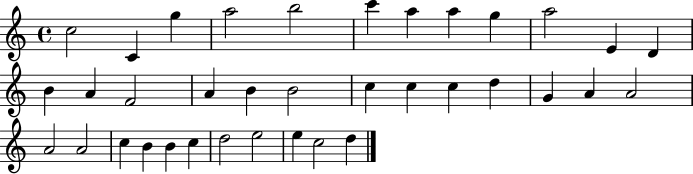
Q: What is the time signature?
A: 4/4